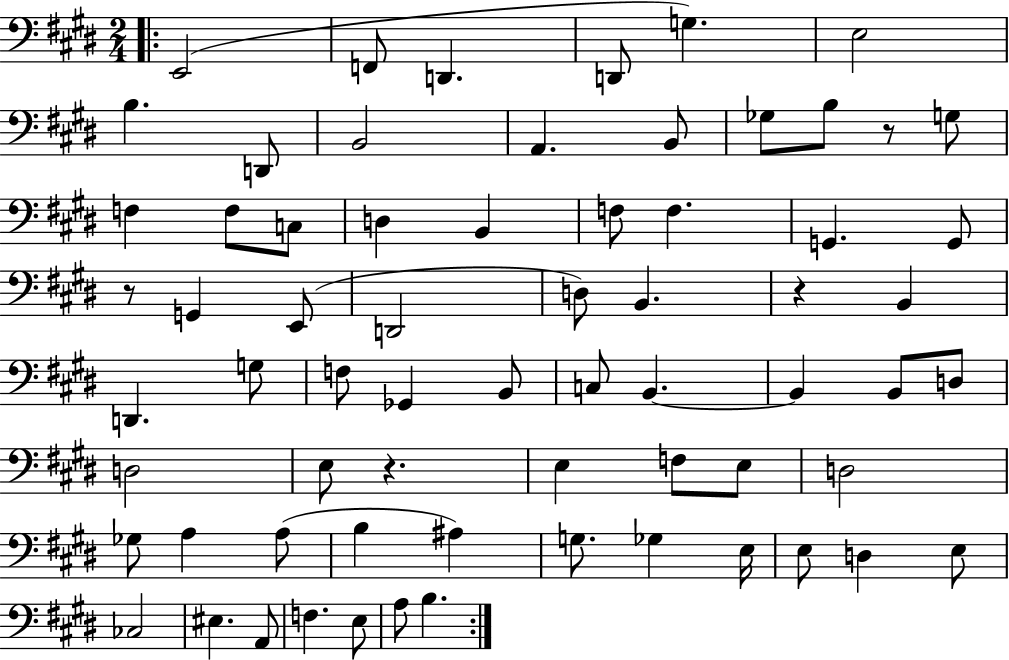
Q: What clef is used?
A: bass